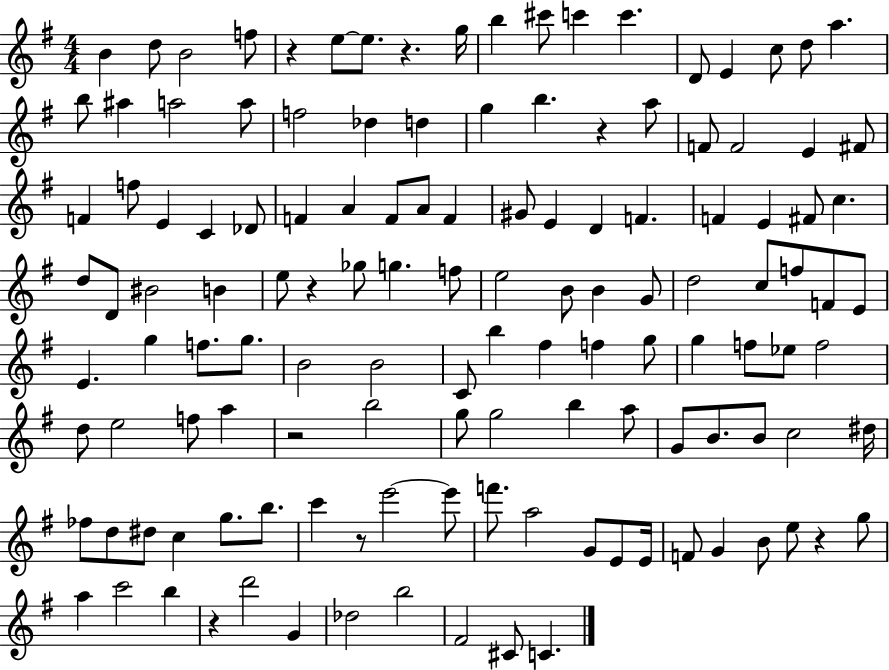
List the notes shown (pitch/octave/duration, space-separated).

B4/q D5/e B4/h F5/e R/q E5/e E5/e. R/q. G5/s B5/q C#6/e C6/q C6/q. D4/e E4/q C5/e D5/e A5/q. B5/e A#5/q A5/h A5/e F5/h Db5/q D5/q G5/q B5/q. R/q A5/e F4/e F4/h E4/q F#4/e F4/q F5/e E4/q C4/q Db4/e F4/q A4/q F4/e A4/e F4/q G#4/e E4/q D4/q F4/q. F4/q E4/q F#4/e C5/q. D5/e D4/e B#4/h B4/q E5/e R/q Gb5/e G5/q. F5/e E5/h B4/e B4/q G4/e D5/h C5/e F5/e F4/e E4/e E4/q. G5/q F5/e. G5/e. B4/h B4/h C4/e B5/q F#5/q F5/q G5/e G5/q F5/e Eb5/e F5/h D5/e E5/h F5/e A5/q R/h B5/h G5/e G5/h B5/q A5/e G4/e B4/e. B4/e C5/h D#5/s Fb5/e D5/e D#5/e C5/q G5/e. B5/e. C6/q R/e E6/h E6/e F6/e. A5/h G4/e E4/e E4/s F4/e G4/q B4/e E5/e R/q G5/e A5/q C6/h B5/q R/q D6/h G4/q Db5/h B5/h F#4/h C#4/e C4/q.